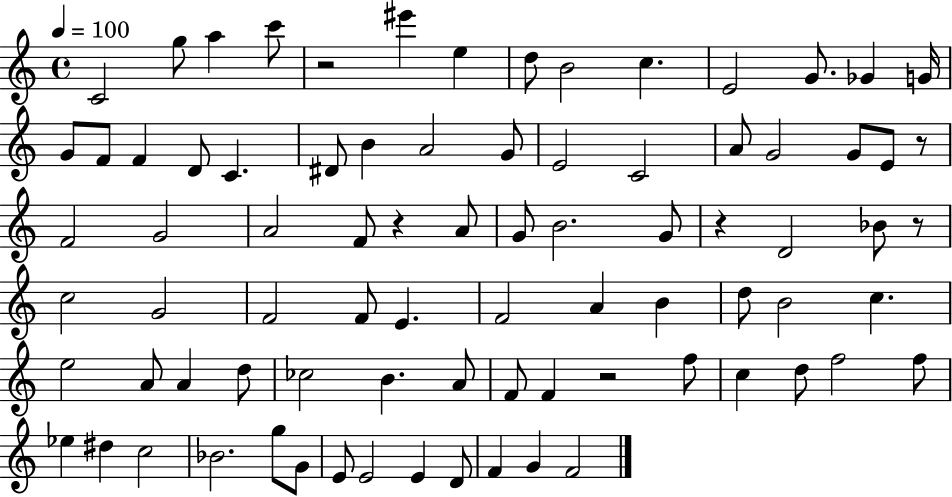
{
  \clef treble
  \time 4/4
  \defaultTimeSignature
  \key c \major
  \tempo 4 = 100
  c'2 g''8 a''4 c'''8 | r2 eis'''4 e''4 | d''8 b'2 c''4. | e'2 g'8. ges'4 g'16 | \break g'8 f'8 f'4 d'8 c'4. | dis'8 b'4 a'2 g'8 | e'2 c'2 | a'8 g'2 g'8 e'8 r8 | \break f'2 g'2 | a'2 f'8 r4 a'8 | g'8 b'2. g'8 | r4 d'2 bes'8 r8 | \break c''2 g'2 | f'2 f'8 e'4. | f'2 a'4 b'4 | d''8 b'2 c''4. | \break e''2 a'8 a'4 d''8 | ces''2 b'4. a'8 | f'8 f'4 r2 f''8 | c''4 d''8 f''2 f''8 | \break ees''4 dis''4 c''2 | bes'2. g''8 g'8 | e'8 e'2 e'4 d'8 | f'4 g'4 f'2 | \break \bar "|."
}